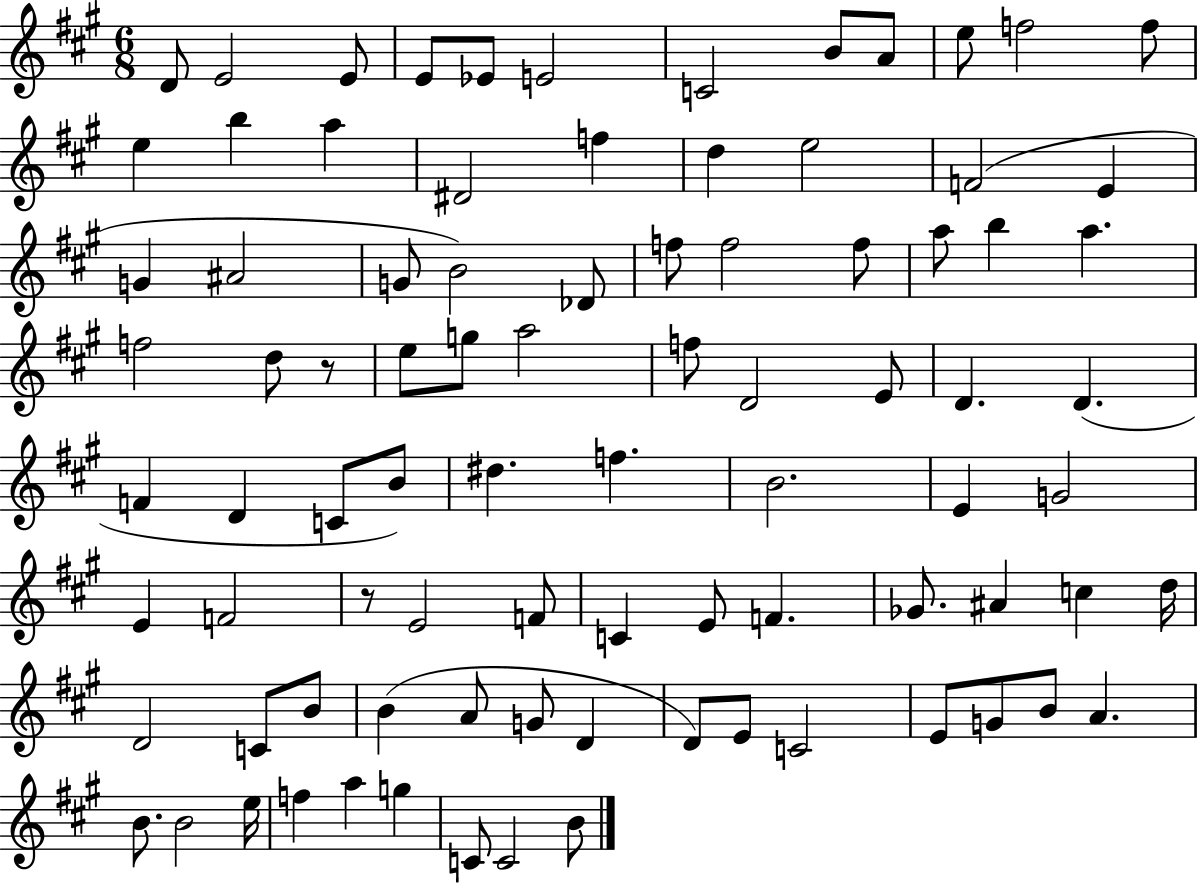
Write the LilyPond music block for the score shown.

{
  \clef treble
  \numericTimeSignature
  \time 6/8
  \key a \major
  d'8 e'2 e'8 | e'8 ees'8 e'2 | c'2 b'8 a'8 | e''8 f''2 f''8 | \break e''4 b''4 a''4 | dis'2 f''4 | d''4 e''2 | f'2( e'4 | \break g'4 ais'2 | g'8 b'2) des'8 | f''8 f''2 f''8 | a''8 b''4 a''4. | \break f''2 d''8 r8 | e''8 g''8 a''2 | f''8 d'2 e'8 | d'4. d'4.( | \break f'4 d'4 c'8 b'8) | dis''4. f''4. | b'2. | e'4 g'2 | \break e'4 f'2 | r8 e'2 f'8 | c'4 e'8 f'4. | ges'8. ais'4 c''4 d''16 | \break d'2 c'8 b'8 | b'4( a'8 g'8 d'4 | d'8) e'8 c'2 | e'8 g'8 b'8 a'4. | \break b'8. b'2 e''16 | f''4 a''4 g''4 | c'8 c'2 b'8 | \bar "|."
}